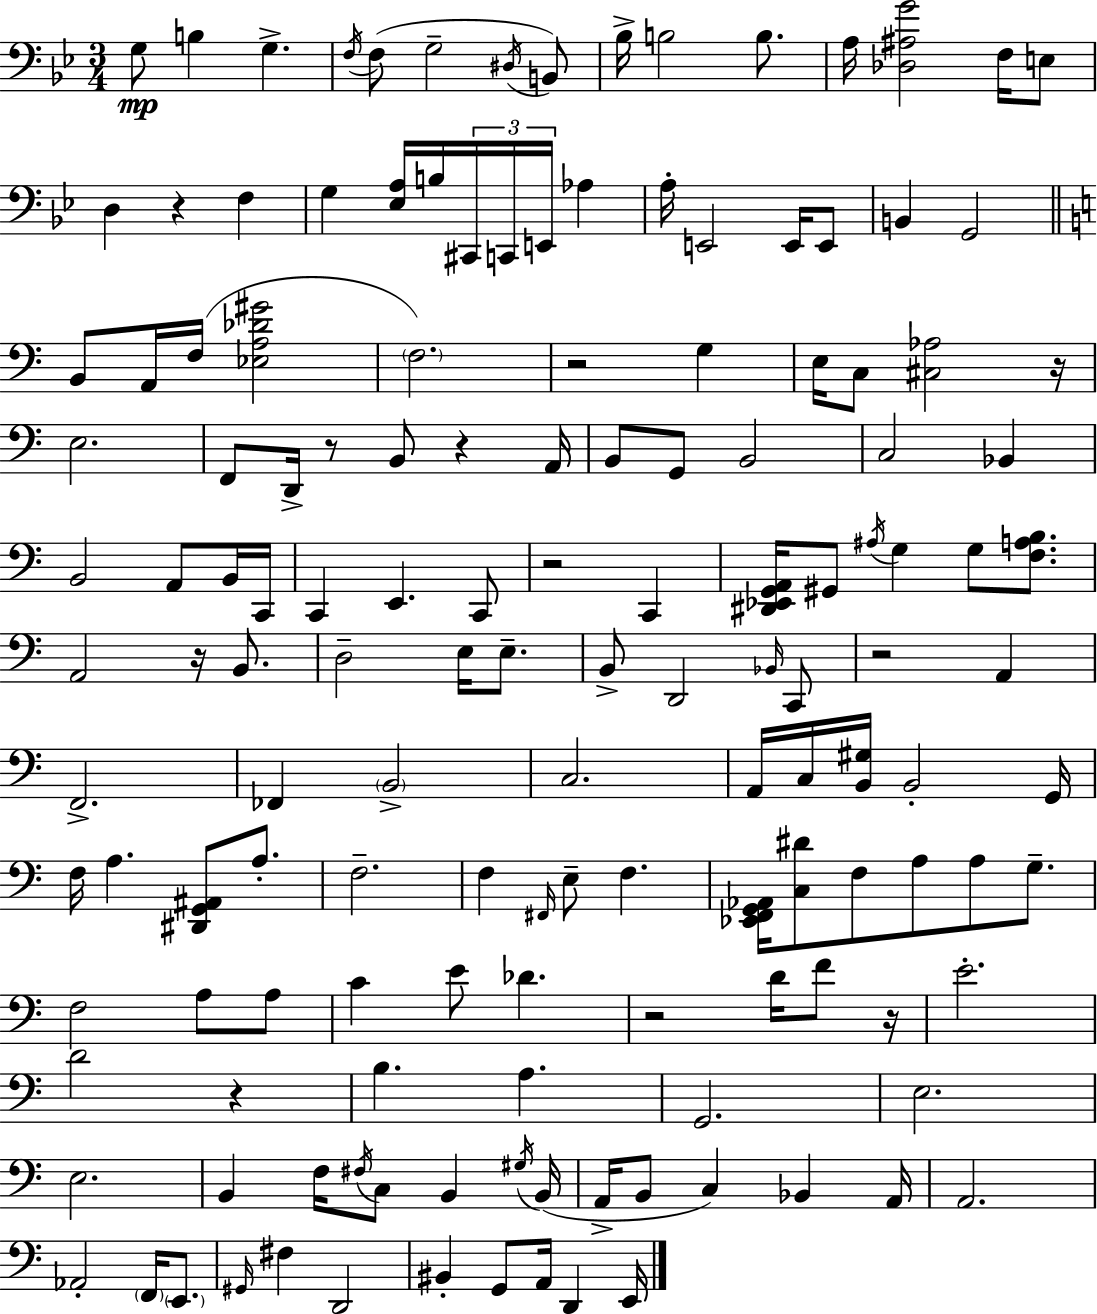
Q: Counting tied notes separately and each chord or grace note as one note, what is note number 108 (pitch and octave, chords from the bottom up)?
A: B3